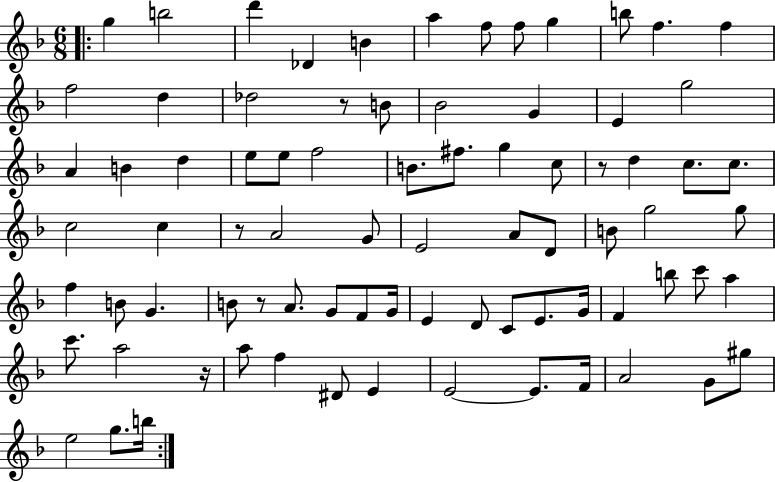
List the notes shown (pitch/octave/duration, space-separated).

G5/q B5/h D6/q Db4/q B4/q A5/q F5/e F5/e G5/q B5/e F5/q. F5/q F5/h D5/q Db5/h R/e B4/e Bb4/h G4/q E4/q G5/h A4/q B4/q D5/q E5/e E5/e F5/h B4/e. F#5/e. G5/q C5/e R/e D5/q C5/e. C5/e. C5/h C5/q R/e A4/h G4/e E4/h A4/e D4/e B4/e G5/h G5/e F5/q B4/e G4/q. B4/e R/e A4/e. G4/e F4/e G4/s E4/q D4/e C4/e E4/e. G4/s F4/q B5/e C6/e A5/q C6/e. A5/h R/s A5/e F5/q D#4/e E4/q E4/h E4/e. F4/s A4/h G4/e G#5/e E5/h G5/e. B5/s